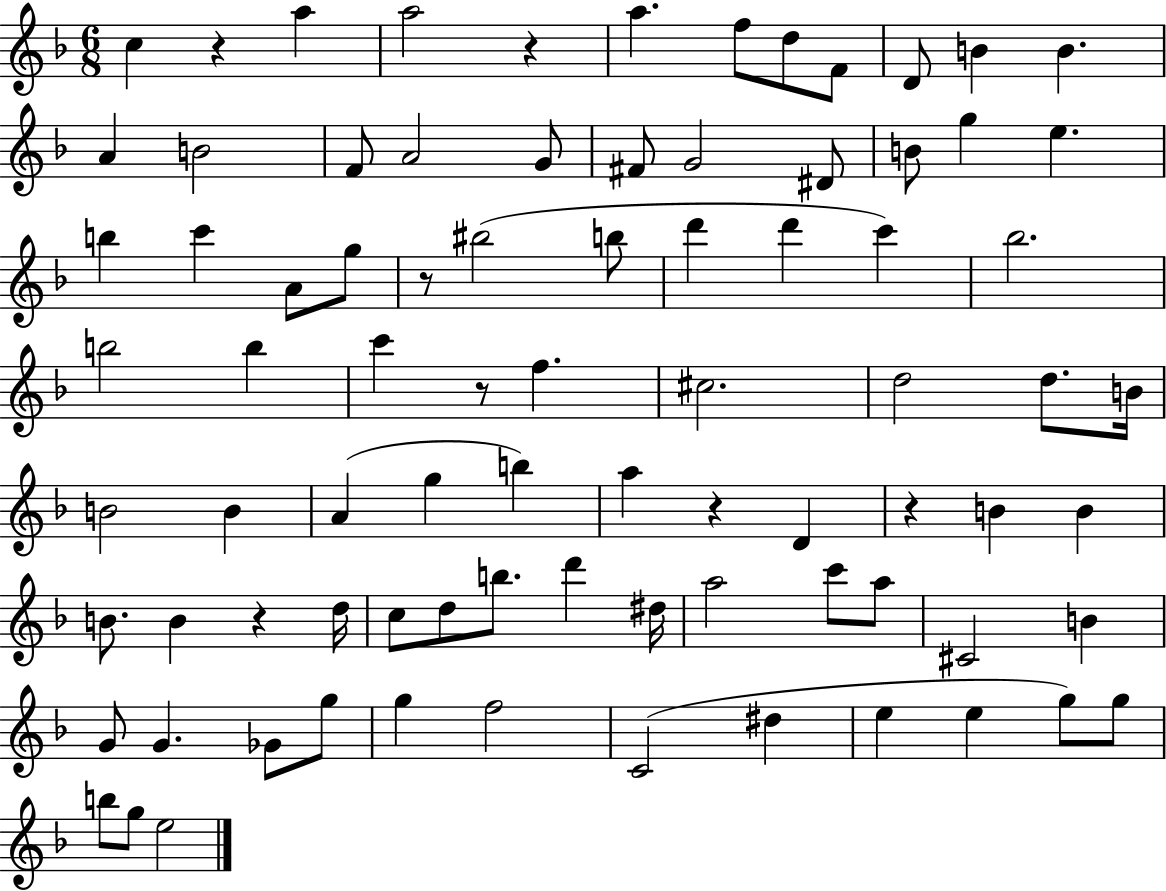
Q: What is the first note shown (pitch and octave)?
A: C5